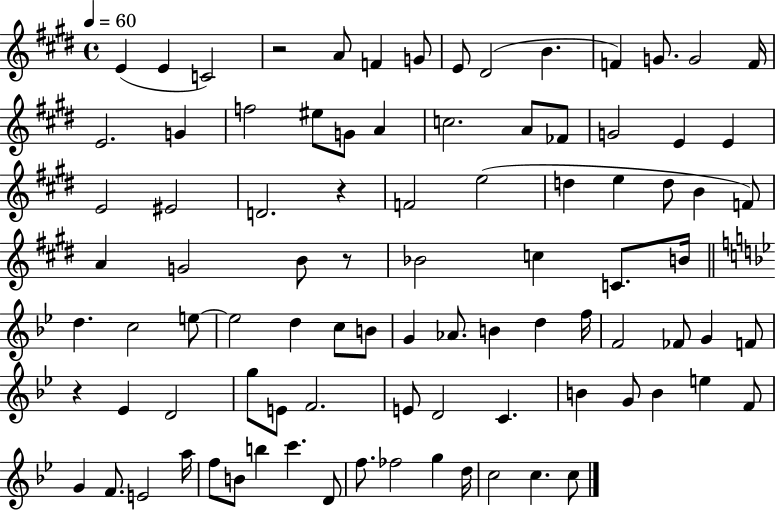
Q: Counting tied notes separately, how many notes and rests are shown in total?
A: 91